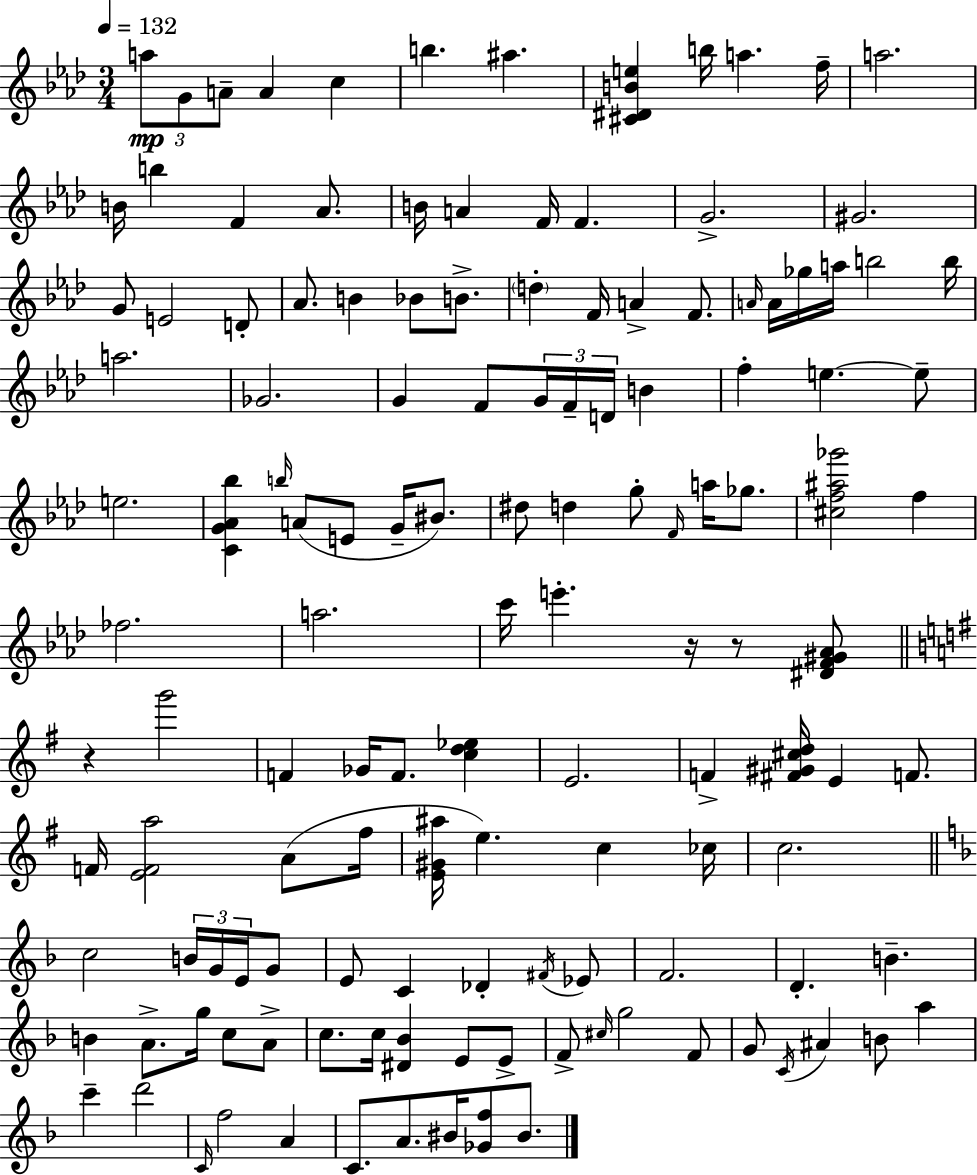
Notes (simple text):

3(A5/e G4/e A4/e) A4/q C5/q B5/q. A#5/q. [C#4,D#4,B4,E5]/q B5/s A5/q. F5/s A5/h. B4/s B5/q F4/q Ab4/e. B4/s A4/q F4/s F4/q. G4/h. G#4/h. G4/e E4/h D4/e Ab4/e. B4/q Bb4/e B4/e. D5/q F4/s A4/q F4/e. {A4/s} A4/s Gb5/s A5/s B5/h B5/s A5/h. Gb4/h. G4/q F4/e 3(G4/s F4/s D4/s) B4/q F5/q E5/q. E5/e E5/h. [C4,G4,Ab4,Bb5]/q {B5/s} A4/e E4/e G4/s B#4/e. D#5/e D5/q G5/e {F4/s} A5/s Gb5/e. [C#5,F5,A#5,Gb6]/h F5/q Fb5/h. A5/h. C6/s E6/q. R/s R/e [D#4,F4,G#4,Ab4]/e R/q G6/h F4/q Gb4/s F4/e. [C5,D5,Eb5]/q E4/h. F4/q [F#4,G#4,C#5,D5]/s E4/q F4/e. F4/s [E4,F4,A5]/h A4/e F#5/s [E4,G#4,A#5]/s E5/q. C5/q Cb5/s C5/h. C5/h 3(B4/s G4/s E4/s) G4/e E4/e C4/q Db4/q {F#4/s} Eb4/e F4/h. D4/q. B4/q. B4/q A4/e. G5/s C5/e A4/e C5/e. C5/s [D#4,Bb4]/q E4/e E4/e F4/e {C#5/s} G5/h F4/e G4/e {C4/s} A#4/q B4/e A5/q C6/q D6/h {C4/s} F5/h A4/q C4/e. A4/e. B#4/s [Gb4,F5]/e B#4/e.